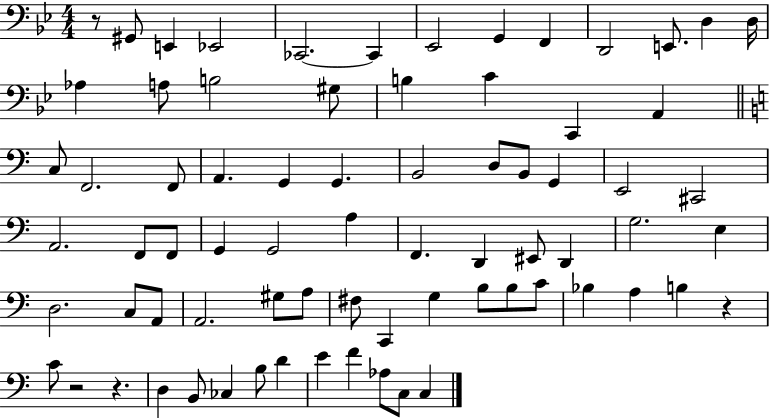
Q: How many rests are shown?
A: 4